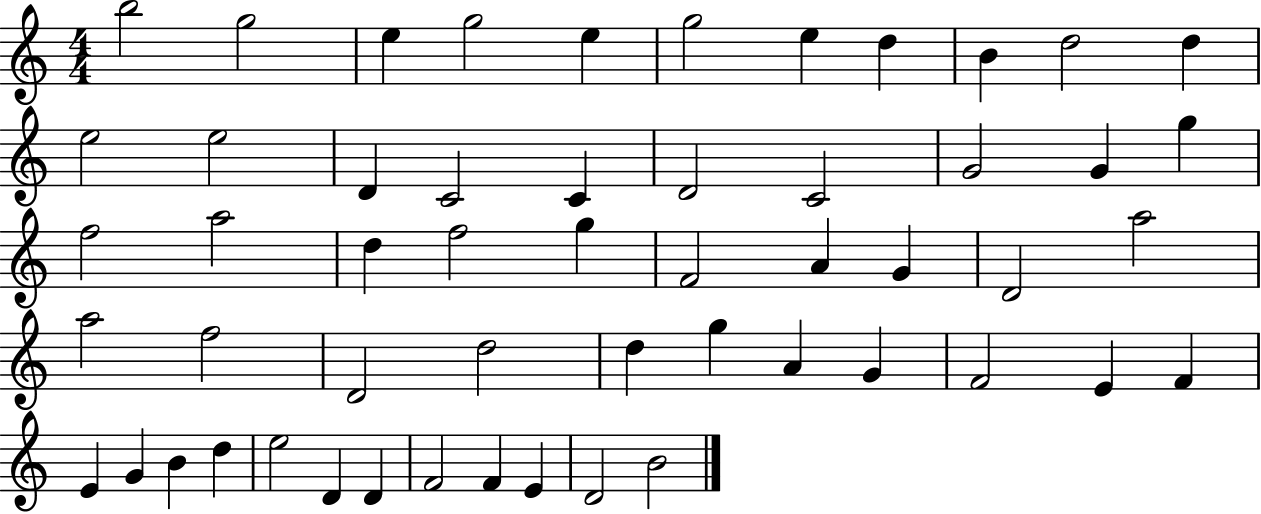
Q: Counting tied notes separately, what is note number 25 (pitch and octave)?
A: F5